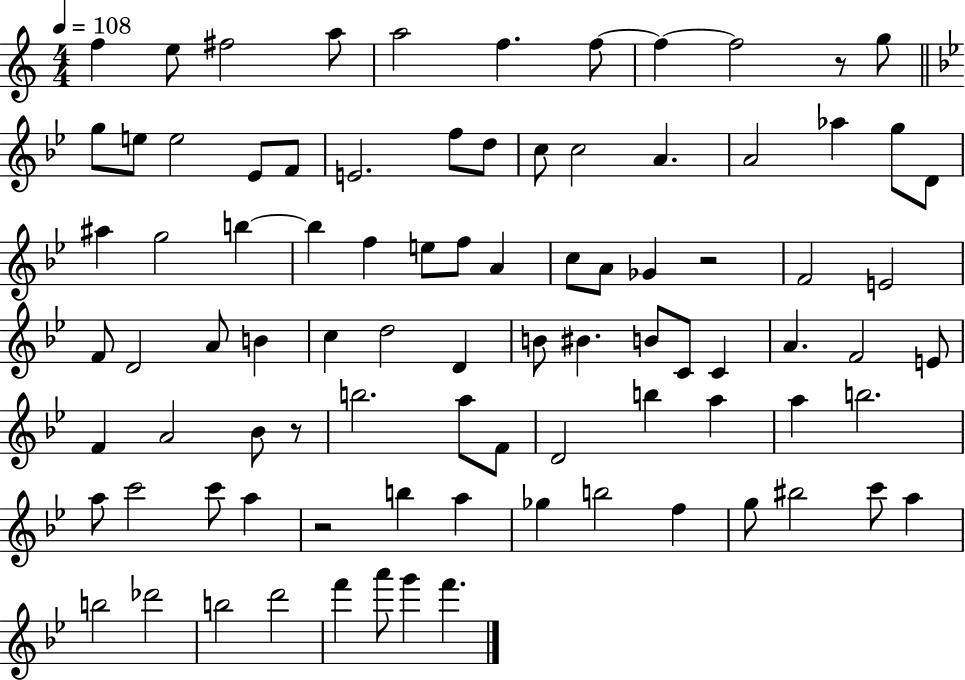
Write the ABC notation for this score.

X:1
T:
M:4/4
L:1/8
Q:1/4=108
K:C
f2 e ^f4 a | a4 f3 f- | f2- f4 z g ||
K:Gm
g =e =e4 _E F | =E6 f d | c c4 A3 | A4 _a2 g D |
^a2 g4 =b2- | =b2 f2 =e f A2 | c A _G2 z4 | F4 =E4 |
F D4 A =B2 | c2 d4 D2 | =B ^B3 =B C C2 | A3 F4 =E |
F2 A4 B z | =b6 a F | D4 =b2 a2 | a2 =b6 |
a c'4 c' a2 | z4 =b2 a2 | _g2 =b4 f2 | g ^b4 c' a2 |
=b4 _d'4 | =b4 d'4 | f'2 a' g'2 f'3 |]